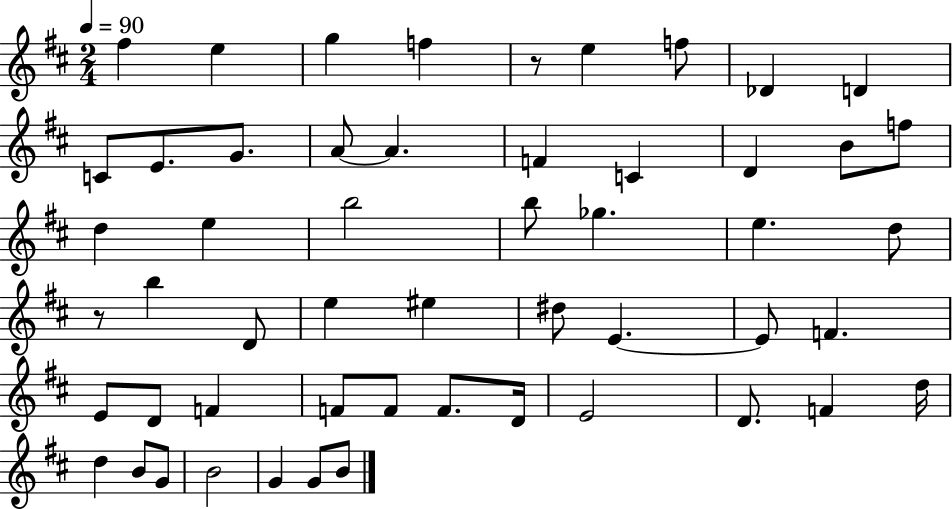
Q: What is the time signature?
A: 2/4